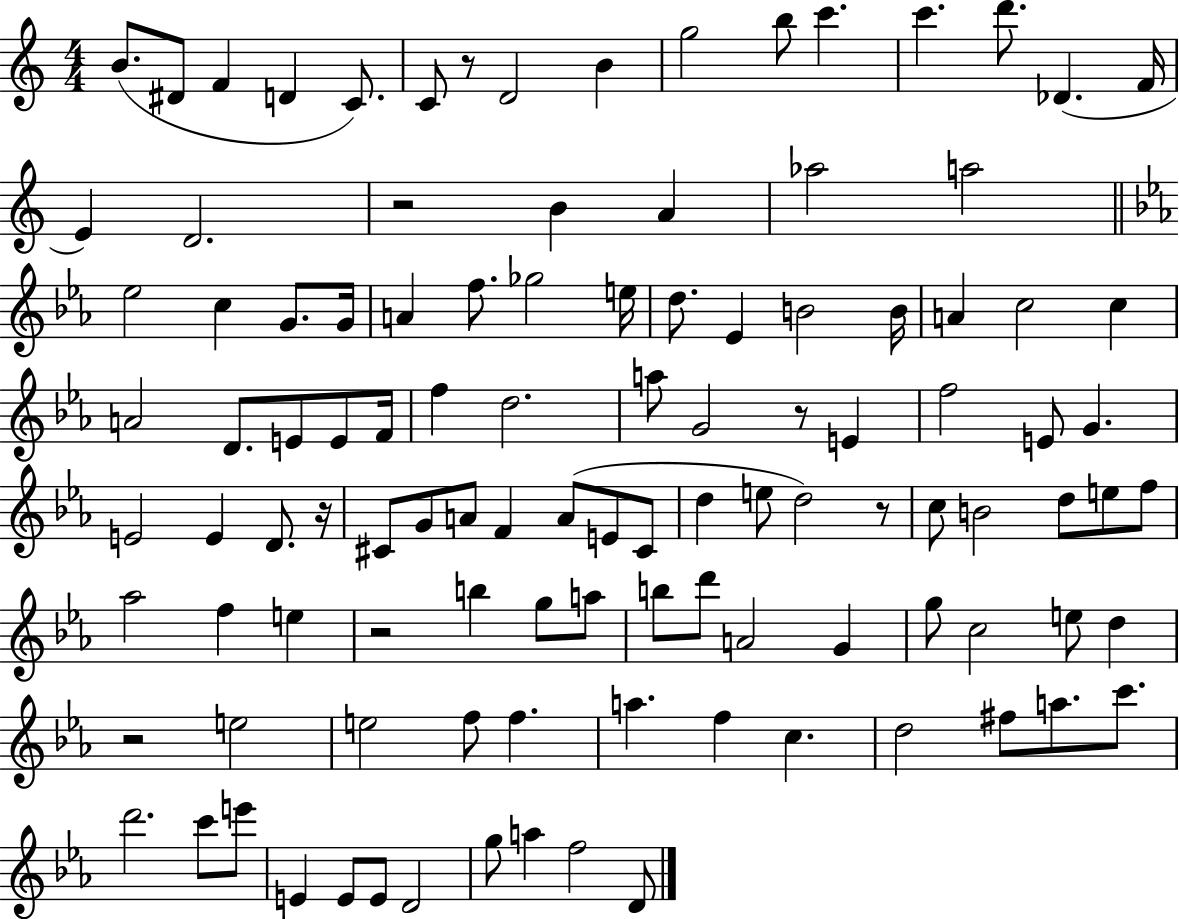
B4/e. D#4/e F4/q D4/q C4/e. C4/e R/e D4/h B4/q G5/h B5/e C6/q. C6/q. D6/e. Db4/q. F4/s E4/q D4/h. R/h B4/q A4/q Ab5/h A5/h Eb5/h C5/q G4/e. G4/s A4/q F5/e. Gb5/h E5/s D5/e. Eb4/q B4/h B4/s A4/q C5/h C5/q A4/h D4/e. E4/e E4/e F4/s F5/q D5/h. A5/e G4/h R/e E4/q F5/h E4/e G4/q. E4/h E4/q D4/e. R/s C#4/e G4/e A4/e F4/q A4/e E4/e C#4/e D5/q E5/e D5/h R/e C5/e B4/h D5/e E5/e F5/e Ab5/h F5/q E5/q R/h B5/q G5/e A5/e B5/e D6/e A4/h G4/q G5/e C5/h E5/e D5/q R/h E5/h E5/h F5/e F5/q. A5/q. F5/q C5/q. D5/h F#5/e A5/e. C6/e. D6/h. C6/e E6/e E4/q E4/e E4/e D4/h G5/e A5/q F5/h D4/e